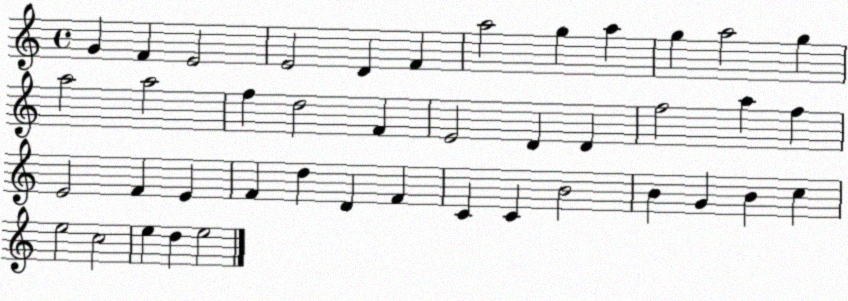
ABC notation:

X:1
T:
M:C
L:1/8
K:C
G2 F2 E4 | E4 D2 F2 | a4 g2 a2 | g2 a4 g2 |
a4 a4 | f2 d4 F2 | E4 D2 D2 | f4 a2 f2 |
E4 F2 E2 | F2 d2 D2 F2 | C2 C2 B4 | B2 G2 B2 c2 |
e4 c4 | e2 d2 e4 |]